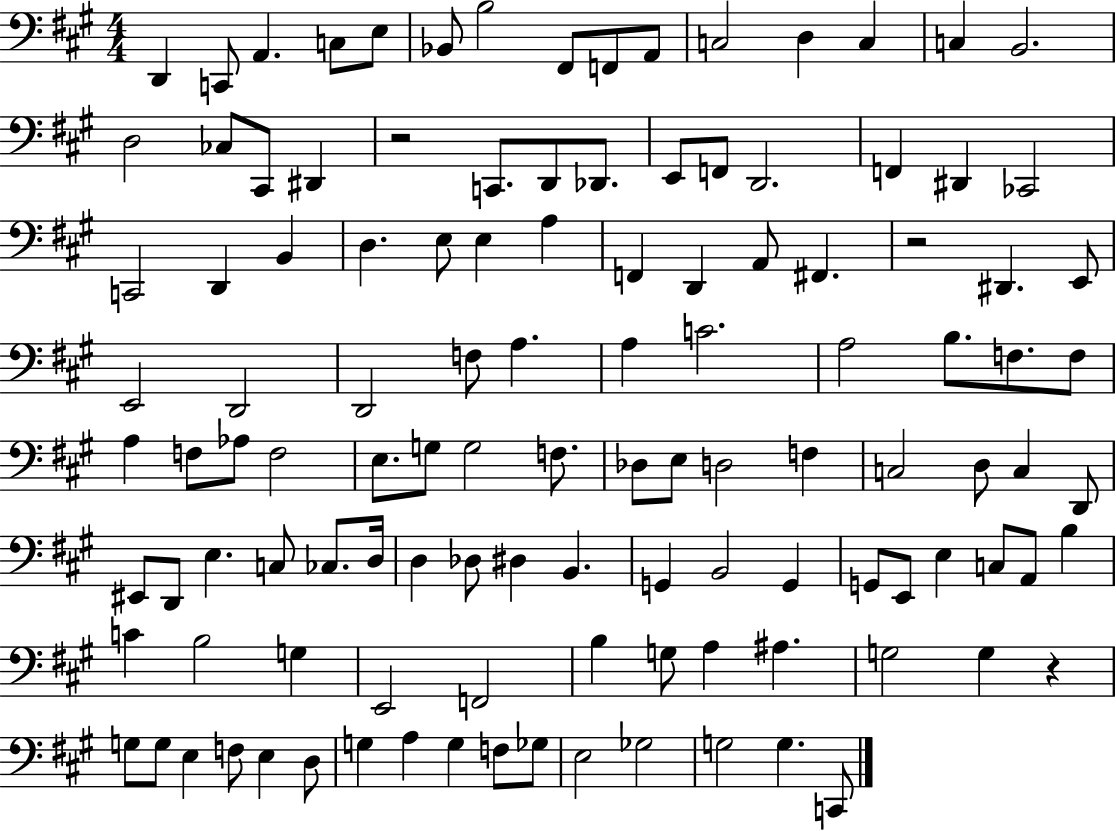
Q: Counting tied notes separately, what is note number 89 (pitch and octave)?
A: B3